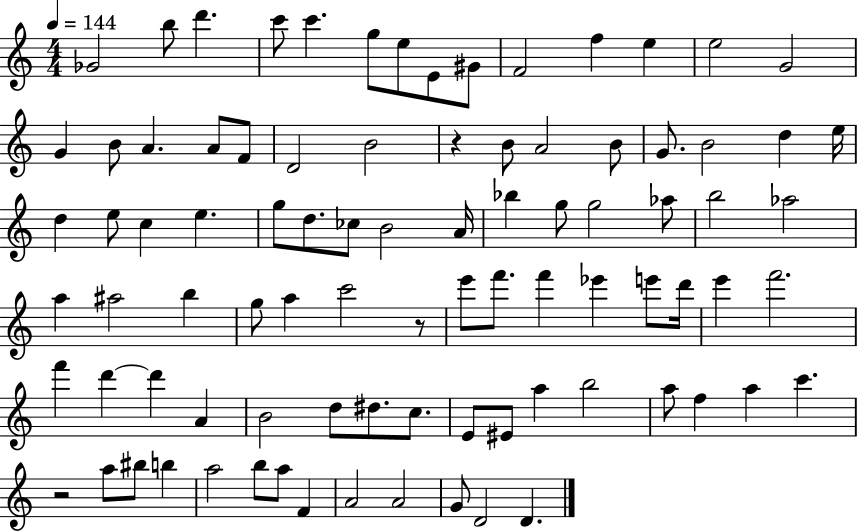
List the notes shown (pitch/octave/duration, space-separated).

Gb4/h B5/e D6/q. C6/e C6/q. G5/e E5/e E4/e G#4/e F4/h F5/q E5/q E5/h G4/h G4/q B4/e A4/q. A4/e F4/e D4/h B4/h R/q B4/e A4/h B4/e G4/e. B4/h D5/q E5/s D5/q E5/e C5/q E5/q. G5/e D5/e. Cb5/e B4/h A4/s Bb5/q G5/e G5/h Ab5/e B5/h Ab5/h A5/q A#5/h B5/q G5/e A5/q C6/h R/e E6/e F6/e. F6/q Eb6/q E6/e D6/s E6/q F6/h. F6/q D6/q D6/q A4/q B4/h D5/e D#5/e. C5/e. E4/e E#4/e A5/q B5/h A5/e F5/q A5/q C6/q. R/h A5/e B#5/e B5/q A5/h B5/e A5/e F4/q A4/h A4/h G4/e D4/h D4/q.